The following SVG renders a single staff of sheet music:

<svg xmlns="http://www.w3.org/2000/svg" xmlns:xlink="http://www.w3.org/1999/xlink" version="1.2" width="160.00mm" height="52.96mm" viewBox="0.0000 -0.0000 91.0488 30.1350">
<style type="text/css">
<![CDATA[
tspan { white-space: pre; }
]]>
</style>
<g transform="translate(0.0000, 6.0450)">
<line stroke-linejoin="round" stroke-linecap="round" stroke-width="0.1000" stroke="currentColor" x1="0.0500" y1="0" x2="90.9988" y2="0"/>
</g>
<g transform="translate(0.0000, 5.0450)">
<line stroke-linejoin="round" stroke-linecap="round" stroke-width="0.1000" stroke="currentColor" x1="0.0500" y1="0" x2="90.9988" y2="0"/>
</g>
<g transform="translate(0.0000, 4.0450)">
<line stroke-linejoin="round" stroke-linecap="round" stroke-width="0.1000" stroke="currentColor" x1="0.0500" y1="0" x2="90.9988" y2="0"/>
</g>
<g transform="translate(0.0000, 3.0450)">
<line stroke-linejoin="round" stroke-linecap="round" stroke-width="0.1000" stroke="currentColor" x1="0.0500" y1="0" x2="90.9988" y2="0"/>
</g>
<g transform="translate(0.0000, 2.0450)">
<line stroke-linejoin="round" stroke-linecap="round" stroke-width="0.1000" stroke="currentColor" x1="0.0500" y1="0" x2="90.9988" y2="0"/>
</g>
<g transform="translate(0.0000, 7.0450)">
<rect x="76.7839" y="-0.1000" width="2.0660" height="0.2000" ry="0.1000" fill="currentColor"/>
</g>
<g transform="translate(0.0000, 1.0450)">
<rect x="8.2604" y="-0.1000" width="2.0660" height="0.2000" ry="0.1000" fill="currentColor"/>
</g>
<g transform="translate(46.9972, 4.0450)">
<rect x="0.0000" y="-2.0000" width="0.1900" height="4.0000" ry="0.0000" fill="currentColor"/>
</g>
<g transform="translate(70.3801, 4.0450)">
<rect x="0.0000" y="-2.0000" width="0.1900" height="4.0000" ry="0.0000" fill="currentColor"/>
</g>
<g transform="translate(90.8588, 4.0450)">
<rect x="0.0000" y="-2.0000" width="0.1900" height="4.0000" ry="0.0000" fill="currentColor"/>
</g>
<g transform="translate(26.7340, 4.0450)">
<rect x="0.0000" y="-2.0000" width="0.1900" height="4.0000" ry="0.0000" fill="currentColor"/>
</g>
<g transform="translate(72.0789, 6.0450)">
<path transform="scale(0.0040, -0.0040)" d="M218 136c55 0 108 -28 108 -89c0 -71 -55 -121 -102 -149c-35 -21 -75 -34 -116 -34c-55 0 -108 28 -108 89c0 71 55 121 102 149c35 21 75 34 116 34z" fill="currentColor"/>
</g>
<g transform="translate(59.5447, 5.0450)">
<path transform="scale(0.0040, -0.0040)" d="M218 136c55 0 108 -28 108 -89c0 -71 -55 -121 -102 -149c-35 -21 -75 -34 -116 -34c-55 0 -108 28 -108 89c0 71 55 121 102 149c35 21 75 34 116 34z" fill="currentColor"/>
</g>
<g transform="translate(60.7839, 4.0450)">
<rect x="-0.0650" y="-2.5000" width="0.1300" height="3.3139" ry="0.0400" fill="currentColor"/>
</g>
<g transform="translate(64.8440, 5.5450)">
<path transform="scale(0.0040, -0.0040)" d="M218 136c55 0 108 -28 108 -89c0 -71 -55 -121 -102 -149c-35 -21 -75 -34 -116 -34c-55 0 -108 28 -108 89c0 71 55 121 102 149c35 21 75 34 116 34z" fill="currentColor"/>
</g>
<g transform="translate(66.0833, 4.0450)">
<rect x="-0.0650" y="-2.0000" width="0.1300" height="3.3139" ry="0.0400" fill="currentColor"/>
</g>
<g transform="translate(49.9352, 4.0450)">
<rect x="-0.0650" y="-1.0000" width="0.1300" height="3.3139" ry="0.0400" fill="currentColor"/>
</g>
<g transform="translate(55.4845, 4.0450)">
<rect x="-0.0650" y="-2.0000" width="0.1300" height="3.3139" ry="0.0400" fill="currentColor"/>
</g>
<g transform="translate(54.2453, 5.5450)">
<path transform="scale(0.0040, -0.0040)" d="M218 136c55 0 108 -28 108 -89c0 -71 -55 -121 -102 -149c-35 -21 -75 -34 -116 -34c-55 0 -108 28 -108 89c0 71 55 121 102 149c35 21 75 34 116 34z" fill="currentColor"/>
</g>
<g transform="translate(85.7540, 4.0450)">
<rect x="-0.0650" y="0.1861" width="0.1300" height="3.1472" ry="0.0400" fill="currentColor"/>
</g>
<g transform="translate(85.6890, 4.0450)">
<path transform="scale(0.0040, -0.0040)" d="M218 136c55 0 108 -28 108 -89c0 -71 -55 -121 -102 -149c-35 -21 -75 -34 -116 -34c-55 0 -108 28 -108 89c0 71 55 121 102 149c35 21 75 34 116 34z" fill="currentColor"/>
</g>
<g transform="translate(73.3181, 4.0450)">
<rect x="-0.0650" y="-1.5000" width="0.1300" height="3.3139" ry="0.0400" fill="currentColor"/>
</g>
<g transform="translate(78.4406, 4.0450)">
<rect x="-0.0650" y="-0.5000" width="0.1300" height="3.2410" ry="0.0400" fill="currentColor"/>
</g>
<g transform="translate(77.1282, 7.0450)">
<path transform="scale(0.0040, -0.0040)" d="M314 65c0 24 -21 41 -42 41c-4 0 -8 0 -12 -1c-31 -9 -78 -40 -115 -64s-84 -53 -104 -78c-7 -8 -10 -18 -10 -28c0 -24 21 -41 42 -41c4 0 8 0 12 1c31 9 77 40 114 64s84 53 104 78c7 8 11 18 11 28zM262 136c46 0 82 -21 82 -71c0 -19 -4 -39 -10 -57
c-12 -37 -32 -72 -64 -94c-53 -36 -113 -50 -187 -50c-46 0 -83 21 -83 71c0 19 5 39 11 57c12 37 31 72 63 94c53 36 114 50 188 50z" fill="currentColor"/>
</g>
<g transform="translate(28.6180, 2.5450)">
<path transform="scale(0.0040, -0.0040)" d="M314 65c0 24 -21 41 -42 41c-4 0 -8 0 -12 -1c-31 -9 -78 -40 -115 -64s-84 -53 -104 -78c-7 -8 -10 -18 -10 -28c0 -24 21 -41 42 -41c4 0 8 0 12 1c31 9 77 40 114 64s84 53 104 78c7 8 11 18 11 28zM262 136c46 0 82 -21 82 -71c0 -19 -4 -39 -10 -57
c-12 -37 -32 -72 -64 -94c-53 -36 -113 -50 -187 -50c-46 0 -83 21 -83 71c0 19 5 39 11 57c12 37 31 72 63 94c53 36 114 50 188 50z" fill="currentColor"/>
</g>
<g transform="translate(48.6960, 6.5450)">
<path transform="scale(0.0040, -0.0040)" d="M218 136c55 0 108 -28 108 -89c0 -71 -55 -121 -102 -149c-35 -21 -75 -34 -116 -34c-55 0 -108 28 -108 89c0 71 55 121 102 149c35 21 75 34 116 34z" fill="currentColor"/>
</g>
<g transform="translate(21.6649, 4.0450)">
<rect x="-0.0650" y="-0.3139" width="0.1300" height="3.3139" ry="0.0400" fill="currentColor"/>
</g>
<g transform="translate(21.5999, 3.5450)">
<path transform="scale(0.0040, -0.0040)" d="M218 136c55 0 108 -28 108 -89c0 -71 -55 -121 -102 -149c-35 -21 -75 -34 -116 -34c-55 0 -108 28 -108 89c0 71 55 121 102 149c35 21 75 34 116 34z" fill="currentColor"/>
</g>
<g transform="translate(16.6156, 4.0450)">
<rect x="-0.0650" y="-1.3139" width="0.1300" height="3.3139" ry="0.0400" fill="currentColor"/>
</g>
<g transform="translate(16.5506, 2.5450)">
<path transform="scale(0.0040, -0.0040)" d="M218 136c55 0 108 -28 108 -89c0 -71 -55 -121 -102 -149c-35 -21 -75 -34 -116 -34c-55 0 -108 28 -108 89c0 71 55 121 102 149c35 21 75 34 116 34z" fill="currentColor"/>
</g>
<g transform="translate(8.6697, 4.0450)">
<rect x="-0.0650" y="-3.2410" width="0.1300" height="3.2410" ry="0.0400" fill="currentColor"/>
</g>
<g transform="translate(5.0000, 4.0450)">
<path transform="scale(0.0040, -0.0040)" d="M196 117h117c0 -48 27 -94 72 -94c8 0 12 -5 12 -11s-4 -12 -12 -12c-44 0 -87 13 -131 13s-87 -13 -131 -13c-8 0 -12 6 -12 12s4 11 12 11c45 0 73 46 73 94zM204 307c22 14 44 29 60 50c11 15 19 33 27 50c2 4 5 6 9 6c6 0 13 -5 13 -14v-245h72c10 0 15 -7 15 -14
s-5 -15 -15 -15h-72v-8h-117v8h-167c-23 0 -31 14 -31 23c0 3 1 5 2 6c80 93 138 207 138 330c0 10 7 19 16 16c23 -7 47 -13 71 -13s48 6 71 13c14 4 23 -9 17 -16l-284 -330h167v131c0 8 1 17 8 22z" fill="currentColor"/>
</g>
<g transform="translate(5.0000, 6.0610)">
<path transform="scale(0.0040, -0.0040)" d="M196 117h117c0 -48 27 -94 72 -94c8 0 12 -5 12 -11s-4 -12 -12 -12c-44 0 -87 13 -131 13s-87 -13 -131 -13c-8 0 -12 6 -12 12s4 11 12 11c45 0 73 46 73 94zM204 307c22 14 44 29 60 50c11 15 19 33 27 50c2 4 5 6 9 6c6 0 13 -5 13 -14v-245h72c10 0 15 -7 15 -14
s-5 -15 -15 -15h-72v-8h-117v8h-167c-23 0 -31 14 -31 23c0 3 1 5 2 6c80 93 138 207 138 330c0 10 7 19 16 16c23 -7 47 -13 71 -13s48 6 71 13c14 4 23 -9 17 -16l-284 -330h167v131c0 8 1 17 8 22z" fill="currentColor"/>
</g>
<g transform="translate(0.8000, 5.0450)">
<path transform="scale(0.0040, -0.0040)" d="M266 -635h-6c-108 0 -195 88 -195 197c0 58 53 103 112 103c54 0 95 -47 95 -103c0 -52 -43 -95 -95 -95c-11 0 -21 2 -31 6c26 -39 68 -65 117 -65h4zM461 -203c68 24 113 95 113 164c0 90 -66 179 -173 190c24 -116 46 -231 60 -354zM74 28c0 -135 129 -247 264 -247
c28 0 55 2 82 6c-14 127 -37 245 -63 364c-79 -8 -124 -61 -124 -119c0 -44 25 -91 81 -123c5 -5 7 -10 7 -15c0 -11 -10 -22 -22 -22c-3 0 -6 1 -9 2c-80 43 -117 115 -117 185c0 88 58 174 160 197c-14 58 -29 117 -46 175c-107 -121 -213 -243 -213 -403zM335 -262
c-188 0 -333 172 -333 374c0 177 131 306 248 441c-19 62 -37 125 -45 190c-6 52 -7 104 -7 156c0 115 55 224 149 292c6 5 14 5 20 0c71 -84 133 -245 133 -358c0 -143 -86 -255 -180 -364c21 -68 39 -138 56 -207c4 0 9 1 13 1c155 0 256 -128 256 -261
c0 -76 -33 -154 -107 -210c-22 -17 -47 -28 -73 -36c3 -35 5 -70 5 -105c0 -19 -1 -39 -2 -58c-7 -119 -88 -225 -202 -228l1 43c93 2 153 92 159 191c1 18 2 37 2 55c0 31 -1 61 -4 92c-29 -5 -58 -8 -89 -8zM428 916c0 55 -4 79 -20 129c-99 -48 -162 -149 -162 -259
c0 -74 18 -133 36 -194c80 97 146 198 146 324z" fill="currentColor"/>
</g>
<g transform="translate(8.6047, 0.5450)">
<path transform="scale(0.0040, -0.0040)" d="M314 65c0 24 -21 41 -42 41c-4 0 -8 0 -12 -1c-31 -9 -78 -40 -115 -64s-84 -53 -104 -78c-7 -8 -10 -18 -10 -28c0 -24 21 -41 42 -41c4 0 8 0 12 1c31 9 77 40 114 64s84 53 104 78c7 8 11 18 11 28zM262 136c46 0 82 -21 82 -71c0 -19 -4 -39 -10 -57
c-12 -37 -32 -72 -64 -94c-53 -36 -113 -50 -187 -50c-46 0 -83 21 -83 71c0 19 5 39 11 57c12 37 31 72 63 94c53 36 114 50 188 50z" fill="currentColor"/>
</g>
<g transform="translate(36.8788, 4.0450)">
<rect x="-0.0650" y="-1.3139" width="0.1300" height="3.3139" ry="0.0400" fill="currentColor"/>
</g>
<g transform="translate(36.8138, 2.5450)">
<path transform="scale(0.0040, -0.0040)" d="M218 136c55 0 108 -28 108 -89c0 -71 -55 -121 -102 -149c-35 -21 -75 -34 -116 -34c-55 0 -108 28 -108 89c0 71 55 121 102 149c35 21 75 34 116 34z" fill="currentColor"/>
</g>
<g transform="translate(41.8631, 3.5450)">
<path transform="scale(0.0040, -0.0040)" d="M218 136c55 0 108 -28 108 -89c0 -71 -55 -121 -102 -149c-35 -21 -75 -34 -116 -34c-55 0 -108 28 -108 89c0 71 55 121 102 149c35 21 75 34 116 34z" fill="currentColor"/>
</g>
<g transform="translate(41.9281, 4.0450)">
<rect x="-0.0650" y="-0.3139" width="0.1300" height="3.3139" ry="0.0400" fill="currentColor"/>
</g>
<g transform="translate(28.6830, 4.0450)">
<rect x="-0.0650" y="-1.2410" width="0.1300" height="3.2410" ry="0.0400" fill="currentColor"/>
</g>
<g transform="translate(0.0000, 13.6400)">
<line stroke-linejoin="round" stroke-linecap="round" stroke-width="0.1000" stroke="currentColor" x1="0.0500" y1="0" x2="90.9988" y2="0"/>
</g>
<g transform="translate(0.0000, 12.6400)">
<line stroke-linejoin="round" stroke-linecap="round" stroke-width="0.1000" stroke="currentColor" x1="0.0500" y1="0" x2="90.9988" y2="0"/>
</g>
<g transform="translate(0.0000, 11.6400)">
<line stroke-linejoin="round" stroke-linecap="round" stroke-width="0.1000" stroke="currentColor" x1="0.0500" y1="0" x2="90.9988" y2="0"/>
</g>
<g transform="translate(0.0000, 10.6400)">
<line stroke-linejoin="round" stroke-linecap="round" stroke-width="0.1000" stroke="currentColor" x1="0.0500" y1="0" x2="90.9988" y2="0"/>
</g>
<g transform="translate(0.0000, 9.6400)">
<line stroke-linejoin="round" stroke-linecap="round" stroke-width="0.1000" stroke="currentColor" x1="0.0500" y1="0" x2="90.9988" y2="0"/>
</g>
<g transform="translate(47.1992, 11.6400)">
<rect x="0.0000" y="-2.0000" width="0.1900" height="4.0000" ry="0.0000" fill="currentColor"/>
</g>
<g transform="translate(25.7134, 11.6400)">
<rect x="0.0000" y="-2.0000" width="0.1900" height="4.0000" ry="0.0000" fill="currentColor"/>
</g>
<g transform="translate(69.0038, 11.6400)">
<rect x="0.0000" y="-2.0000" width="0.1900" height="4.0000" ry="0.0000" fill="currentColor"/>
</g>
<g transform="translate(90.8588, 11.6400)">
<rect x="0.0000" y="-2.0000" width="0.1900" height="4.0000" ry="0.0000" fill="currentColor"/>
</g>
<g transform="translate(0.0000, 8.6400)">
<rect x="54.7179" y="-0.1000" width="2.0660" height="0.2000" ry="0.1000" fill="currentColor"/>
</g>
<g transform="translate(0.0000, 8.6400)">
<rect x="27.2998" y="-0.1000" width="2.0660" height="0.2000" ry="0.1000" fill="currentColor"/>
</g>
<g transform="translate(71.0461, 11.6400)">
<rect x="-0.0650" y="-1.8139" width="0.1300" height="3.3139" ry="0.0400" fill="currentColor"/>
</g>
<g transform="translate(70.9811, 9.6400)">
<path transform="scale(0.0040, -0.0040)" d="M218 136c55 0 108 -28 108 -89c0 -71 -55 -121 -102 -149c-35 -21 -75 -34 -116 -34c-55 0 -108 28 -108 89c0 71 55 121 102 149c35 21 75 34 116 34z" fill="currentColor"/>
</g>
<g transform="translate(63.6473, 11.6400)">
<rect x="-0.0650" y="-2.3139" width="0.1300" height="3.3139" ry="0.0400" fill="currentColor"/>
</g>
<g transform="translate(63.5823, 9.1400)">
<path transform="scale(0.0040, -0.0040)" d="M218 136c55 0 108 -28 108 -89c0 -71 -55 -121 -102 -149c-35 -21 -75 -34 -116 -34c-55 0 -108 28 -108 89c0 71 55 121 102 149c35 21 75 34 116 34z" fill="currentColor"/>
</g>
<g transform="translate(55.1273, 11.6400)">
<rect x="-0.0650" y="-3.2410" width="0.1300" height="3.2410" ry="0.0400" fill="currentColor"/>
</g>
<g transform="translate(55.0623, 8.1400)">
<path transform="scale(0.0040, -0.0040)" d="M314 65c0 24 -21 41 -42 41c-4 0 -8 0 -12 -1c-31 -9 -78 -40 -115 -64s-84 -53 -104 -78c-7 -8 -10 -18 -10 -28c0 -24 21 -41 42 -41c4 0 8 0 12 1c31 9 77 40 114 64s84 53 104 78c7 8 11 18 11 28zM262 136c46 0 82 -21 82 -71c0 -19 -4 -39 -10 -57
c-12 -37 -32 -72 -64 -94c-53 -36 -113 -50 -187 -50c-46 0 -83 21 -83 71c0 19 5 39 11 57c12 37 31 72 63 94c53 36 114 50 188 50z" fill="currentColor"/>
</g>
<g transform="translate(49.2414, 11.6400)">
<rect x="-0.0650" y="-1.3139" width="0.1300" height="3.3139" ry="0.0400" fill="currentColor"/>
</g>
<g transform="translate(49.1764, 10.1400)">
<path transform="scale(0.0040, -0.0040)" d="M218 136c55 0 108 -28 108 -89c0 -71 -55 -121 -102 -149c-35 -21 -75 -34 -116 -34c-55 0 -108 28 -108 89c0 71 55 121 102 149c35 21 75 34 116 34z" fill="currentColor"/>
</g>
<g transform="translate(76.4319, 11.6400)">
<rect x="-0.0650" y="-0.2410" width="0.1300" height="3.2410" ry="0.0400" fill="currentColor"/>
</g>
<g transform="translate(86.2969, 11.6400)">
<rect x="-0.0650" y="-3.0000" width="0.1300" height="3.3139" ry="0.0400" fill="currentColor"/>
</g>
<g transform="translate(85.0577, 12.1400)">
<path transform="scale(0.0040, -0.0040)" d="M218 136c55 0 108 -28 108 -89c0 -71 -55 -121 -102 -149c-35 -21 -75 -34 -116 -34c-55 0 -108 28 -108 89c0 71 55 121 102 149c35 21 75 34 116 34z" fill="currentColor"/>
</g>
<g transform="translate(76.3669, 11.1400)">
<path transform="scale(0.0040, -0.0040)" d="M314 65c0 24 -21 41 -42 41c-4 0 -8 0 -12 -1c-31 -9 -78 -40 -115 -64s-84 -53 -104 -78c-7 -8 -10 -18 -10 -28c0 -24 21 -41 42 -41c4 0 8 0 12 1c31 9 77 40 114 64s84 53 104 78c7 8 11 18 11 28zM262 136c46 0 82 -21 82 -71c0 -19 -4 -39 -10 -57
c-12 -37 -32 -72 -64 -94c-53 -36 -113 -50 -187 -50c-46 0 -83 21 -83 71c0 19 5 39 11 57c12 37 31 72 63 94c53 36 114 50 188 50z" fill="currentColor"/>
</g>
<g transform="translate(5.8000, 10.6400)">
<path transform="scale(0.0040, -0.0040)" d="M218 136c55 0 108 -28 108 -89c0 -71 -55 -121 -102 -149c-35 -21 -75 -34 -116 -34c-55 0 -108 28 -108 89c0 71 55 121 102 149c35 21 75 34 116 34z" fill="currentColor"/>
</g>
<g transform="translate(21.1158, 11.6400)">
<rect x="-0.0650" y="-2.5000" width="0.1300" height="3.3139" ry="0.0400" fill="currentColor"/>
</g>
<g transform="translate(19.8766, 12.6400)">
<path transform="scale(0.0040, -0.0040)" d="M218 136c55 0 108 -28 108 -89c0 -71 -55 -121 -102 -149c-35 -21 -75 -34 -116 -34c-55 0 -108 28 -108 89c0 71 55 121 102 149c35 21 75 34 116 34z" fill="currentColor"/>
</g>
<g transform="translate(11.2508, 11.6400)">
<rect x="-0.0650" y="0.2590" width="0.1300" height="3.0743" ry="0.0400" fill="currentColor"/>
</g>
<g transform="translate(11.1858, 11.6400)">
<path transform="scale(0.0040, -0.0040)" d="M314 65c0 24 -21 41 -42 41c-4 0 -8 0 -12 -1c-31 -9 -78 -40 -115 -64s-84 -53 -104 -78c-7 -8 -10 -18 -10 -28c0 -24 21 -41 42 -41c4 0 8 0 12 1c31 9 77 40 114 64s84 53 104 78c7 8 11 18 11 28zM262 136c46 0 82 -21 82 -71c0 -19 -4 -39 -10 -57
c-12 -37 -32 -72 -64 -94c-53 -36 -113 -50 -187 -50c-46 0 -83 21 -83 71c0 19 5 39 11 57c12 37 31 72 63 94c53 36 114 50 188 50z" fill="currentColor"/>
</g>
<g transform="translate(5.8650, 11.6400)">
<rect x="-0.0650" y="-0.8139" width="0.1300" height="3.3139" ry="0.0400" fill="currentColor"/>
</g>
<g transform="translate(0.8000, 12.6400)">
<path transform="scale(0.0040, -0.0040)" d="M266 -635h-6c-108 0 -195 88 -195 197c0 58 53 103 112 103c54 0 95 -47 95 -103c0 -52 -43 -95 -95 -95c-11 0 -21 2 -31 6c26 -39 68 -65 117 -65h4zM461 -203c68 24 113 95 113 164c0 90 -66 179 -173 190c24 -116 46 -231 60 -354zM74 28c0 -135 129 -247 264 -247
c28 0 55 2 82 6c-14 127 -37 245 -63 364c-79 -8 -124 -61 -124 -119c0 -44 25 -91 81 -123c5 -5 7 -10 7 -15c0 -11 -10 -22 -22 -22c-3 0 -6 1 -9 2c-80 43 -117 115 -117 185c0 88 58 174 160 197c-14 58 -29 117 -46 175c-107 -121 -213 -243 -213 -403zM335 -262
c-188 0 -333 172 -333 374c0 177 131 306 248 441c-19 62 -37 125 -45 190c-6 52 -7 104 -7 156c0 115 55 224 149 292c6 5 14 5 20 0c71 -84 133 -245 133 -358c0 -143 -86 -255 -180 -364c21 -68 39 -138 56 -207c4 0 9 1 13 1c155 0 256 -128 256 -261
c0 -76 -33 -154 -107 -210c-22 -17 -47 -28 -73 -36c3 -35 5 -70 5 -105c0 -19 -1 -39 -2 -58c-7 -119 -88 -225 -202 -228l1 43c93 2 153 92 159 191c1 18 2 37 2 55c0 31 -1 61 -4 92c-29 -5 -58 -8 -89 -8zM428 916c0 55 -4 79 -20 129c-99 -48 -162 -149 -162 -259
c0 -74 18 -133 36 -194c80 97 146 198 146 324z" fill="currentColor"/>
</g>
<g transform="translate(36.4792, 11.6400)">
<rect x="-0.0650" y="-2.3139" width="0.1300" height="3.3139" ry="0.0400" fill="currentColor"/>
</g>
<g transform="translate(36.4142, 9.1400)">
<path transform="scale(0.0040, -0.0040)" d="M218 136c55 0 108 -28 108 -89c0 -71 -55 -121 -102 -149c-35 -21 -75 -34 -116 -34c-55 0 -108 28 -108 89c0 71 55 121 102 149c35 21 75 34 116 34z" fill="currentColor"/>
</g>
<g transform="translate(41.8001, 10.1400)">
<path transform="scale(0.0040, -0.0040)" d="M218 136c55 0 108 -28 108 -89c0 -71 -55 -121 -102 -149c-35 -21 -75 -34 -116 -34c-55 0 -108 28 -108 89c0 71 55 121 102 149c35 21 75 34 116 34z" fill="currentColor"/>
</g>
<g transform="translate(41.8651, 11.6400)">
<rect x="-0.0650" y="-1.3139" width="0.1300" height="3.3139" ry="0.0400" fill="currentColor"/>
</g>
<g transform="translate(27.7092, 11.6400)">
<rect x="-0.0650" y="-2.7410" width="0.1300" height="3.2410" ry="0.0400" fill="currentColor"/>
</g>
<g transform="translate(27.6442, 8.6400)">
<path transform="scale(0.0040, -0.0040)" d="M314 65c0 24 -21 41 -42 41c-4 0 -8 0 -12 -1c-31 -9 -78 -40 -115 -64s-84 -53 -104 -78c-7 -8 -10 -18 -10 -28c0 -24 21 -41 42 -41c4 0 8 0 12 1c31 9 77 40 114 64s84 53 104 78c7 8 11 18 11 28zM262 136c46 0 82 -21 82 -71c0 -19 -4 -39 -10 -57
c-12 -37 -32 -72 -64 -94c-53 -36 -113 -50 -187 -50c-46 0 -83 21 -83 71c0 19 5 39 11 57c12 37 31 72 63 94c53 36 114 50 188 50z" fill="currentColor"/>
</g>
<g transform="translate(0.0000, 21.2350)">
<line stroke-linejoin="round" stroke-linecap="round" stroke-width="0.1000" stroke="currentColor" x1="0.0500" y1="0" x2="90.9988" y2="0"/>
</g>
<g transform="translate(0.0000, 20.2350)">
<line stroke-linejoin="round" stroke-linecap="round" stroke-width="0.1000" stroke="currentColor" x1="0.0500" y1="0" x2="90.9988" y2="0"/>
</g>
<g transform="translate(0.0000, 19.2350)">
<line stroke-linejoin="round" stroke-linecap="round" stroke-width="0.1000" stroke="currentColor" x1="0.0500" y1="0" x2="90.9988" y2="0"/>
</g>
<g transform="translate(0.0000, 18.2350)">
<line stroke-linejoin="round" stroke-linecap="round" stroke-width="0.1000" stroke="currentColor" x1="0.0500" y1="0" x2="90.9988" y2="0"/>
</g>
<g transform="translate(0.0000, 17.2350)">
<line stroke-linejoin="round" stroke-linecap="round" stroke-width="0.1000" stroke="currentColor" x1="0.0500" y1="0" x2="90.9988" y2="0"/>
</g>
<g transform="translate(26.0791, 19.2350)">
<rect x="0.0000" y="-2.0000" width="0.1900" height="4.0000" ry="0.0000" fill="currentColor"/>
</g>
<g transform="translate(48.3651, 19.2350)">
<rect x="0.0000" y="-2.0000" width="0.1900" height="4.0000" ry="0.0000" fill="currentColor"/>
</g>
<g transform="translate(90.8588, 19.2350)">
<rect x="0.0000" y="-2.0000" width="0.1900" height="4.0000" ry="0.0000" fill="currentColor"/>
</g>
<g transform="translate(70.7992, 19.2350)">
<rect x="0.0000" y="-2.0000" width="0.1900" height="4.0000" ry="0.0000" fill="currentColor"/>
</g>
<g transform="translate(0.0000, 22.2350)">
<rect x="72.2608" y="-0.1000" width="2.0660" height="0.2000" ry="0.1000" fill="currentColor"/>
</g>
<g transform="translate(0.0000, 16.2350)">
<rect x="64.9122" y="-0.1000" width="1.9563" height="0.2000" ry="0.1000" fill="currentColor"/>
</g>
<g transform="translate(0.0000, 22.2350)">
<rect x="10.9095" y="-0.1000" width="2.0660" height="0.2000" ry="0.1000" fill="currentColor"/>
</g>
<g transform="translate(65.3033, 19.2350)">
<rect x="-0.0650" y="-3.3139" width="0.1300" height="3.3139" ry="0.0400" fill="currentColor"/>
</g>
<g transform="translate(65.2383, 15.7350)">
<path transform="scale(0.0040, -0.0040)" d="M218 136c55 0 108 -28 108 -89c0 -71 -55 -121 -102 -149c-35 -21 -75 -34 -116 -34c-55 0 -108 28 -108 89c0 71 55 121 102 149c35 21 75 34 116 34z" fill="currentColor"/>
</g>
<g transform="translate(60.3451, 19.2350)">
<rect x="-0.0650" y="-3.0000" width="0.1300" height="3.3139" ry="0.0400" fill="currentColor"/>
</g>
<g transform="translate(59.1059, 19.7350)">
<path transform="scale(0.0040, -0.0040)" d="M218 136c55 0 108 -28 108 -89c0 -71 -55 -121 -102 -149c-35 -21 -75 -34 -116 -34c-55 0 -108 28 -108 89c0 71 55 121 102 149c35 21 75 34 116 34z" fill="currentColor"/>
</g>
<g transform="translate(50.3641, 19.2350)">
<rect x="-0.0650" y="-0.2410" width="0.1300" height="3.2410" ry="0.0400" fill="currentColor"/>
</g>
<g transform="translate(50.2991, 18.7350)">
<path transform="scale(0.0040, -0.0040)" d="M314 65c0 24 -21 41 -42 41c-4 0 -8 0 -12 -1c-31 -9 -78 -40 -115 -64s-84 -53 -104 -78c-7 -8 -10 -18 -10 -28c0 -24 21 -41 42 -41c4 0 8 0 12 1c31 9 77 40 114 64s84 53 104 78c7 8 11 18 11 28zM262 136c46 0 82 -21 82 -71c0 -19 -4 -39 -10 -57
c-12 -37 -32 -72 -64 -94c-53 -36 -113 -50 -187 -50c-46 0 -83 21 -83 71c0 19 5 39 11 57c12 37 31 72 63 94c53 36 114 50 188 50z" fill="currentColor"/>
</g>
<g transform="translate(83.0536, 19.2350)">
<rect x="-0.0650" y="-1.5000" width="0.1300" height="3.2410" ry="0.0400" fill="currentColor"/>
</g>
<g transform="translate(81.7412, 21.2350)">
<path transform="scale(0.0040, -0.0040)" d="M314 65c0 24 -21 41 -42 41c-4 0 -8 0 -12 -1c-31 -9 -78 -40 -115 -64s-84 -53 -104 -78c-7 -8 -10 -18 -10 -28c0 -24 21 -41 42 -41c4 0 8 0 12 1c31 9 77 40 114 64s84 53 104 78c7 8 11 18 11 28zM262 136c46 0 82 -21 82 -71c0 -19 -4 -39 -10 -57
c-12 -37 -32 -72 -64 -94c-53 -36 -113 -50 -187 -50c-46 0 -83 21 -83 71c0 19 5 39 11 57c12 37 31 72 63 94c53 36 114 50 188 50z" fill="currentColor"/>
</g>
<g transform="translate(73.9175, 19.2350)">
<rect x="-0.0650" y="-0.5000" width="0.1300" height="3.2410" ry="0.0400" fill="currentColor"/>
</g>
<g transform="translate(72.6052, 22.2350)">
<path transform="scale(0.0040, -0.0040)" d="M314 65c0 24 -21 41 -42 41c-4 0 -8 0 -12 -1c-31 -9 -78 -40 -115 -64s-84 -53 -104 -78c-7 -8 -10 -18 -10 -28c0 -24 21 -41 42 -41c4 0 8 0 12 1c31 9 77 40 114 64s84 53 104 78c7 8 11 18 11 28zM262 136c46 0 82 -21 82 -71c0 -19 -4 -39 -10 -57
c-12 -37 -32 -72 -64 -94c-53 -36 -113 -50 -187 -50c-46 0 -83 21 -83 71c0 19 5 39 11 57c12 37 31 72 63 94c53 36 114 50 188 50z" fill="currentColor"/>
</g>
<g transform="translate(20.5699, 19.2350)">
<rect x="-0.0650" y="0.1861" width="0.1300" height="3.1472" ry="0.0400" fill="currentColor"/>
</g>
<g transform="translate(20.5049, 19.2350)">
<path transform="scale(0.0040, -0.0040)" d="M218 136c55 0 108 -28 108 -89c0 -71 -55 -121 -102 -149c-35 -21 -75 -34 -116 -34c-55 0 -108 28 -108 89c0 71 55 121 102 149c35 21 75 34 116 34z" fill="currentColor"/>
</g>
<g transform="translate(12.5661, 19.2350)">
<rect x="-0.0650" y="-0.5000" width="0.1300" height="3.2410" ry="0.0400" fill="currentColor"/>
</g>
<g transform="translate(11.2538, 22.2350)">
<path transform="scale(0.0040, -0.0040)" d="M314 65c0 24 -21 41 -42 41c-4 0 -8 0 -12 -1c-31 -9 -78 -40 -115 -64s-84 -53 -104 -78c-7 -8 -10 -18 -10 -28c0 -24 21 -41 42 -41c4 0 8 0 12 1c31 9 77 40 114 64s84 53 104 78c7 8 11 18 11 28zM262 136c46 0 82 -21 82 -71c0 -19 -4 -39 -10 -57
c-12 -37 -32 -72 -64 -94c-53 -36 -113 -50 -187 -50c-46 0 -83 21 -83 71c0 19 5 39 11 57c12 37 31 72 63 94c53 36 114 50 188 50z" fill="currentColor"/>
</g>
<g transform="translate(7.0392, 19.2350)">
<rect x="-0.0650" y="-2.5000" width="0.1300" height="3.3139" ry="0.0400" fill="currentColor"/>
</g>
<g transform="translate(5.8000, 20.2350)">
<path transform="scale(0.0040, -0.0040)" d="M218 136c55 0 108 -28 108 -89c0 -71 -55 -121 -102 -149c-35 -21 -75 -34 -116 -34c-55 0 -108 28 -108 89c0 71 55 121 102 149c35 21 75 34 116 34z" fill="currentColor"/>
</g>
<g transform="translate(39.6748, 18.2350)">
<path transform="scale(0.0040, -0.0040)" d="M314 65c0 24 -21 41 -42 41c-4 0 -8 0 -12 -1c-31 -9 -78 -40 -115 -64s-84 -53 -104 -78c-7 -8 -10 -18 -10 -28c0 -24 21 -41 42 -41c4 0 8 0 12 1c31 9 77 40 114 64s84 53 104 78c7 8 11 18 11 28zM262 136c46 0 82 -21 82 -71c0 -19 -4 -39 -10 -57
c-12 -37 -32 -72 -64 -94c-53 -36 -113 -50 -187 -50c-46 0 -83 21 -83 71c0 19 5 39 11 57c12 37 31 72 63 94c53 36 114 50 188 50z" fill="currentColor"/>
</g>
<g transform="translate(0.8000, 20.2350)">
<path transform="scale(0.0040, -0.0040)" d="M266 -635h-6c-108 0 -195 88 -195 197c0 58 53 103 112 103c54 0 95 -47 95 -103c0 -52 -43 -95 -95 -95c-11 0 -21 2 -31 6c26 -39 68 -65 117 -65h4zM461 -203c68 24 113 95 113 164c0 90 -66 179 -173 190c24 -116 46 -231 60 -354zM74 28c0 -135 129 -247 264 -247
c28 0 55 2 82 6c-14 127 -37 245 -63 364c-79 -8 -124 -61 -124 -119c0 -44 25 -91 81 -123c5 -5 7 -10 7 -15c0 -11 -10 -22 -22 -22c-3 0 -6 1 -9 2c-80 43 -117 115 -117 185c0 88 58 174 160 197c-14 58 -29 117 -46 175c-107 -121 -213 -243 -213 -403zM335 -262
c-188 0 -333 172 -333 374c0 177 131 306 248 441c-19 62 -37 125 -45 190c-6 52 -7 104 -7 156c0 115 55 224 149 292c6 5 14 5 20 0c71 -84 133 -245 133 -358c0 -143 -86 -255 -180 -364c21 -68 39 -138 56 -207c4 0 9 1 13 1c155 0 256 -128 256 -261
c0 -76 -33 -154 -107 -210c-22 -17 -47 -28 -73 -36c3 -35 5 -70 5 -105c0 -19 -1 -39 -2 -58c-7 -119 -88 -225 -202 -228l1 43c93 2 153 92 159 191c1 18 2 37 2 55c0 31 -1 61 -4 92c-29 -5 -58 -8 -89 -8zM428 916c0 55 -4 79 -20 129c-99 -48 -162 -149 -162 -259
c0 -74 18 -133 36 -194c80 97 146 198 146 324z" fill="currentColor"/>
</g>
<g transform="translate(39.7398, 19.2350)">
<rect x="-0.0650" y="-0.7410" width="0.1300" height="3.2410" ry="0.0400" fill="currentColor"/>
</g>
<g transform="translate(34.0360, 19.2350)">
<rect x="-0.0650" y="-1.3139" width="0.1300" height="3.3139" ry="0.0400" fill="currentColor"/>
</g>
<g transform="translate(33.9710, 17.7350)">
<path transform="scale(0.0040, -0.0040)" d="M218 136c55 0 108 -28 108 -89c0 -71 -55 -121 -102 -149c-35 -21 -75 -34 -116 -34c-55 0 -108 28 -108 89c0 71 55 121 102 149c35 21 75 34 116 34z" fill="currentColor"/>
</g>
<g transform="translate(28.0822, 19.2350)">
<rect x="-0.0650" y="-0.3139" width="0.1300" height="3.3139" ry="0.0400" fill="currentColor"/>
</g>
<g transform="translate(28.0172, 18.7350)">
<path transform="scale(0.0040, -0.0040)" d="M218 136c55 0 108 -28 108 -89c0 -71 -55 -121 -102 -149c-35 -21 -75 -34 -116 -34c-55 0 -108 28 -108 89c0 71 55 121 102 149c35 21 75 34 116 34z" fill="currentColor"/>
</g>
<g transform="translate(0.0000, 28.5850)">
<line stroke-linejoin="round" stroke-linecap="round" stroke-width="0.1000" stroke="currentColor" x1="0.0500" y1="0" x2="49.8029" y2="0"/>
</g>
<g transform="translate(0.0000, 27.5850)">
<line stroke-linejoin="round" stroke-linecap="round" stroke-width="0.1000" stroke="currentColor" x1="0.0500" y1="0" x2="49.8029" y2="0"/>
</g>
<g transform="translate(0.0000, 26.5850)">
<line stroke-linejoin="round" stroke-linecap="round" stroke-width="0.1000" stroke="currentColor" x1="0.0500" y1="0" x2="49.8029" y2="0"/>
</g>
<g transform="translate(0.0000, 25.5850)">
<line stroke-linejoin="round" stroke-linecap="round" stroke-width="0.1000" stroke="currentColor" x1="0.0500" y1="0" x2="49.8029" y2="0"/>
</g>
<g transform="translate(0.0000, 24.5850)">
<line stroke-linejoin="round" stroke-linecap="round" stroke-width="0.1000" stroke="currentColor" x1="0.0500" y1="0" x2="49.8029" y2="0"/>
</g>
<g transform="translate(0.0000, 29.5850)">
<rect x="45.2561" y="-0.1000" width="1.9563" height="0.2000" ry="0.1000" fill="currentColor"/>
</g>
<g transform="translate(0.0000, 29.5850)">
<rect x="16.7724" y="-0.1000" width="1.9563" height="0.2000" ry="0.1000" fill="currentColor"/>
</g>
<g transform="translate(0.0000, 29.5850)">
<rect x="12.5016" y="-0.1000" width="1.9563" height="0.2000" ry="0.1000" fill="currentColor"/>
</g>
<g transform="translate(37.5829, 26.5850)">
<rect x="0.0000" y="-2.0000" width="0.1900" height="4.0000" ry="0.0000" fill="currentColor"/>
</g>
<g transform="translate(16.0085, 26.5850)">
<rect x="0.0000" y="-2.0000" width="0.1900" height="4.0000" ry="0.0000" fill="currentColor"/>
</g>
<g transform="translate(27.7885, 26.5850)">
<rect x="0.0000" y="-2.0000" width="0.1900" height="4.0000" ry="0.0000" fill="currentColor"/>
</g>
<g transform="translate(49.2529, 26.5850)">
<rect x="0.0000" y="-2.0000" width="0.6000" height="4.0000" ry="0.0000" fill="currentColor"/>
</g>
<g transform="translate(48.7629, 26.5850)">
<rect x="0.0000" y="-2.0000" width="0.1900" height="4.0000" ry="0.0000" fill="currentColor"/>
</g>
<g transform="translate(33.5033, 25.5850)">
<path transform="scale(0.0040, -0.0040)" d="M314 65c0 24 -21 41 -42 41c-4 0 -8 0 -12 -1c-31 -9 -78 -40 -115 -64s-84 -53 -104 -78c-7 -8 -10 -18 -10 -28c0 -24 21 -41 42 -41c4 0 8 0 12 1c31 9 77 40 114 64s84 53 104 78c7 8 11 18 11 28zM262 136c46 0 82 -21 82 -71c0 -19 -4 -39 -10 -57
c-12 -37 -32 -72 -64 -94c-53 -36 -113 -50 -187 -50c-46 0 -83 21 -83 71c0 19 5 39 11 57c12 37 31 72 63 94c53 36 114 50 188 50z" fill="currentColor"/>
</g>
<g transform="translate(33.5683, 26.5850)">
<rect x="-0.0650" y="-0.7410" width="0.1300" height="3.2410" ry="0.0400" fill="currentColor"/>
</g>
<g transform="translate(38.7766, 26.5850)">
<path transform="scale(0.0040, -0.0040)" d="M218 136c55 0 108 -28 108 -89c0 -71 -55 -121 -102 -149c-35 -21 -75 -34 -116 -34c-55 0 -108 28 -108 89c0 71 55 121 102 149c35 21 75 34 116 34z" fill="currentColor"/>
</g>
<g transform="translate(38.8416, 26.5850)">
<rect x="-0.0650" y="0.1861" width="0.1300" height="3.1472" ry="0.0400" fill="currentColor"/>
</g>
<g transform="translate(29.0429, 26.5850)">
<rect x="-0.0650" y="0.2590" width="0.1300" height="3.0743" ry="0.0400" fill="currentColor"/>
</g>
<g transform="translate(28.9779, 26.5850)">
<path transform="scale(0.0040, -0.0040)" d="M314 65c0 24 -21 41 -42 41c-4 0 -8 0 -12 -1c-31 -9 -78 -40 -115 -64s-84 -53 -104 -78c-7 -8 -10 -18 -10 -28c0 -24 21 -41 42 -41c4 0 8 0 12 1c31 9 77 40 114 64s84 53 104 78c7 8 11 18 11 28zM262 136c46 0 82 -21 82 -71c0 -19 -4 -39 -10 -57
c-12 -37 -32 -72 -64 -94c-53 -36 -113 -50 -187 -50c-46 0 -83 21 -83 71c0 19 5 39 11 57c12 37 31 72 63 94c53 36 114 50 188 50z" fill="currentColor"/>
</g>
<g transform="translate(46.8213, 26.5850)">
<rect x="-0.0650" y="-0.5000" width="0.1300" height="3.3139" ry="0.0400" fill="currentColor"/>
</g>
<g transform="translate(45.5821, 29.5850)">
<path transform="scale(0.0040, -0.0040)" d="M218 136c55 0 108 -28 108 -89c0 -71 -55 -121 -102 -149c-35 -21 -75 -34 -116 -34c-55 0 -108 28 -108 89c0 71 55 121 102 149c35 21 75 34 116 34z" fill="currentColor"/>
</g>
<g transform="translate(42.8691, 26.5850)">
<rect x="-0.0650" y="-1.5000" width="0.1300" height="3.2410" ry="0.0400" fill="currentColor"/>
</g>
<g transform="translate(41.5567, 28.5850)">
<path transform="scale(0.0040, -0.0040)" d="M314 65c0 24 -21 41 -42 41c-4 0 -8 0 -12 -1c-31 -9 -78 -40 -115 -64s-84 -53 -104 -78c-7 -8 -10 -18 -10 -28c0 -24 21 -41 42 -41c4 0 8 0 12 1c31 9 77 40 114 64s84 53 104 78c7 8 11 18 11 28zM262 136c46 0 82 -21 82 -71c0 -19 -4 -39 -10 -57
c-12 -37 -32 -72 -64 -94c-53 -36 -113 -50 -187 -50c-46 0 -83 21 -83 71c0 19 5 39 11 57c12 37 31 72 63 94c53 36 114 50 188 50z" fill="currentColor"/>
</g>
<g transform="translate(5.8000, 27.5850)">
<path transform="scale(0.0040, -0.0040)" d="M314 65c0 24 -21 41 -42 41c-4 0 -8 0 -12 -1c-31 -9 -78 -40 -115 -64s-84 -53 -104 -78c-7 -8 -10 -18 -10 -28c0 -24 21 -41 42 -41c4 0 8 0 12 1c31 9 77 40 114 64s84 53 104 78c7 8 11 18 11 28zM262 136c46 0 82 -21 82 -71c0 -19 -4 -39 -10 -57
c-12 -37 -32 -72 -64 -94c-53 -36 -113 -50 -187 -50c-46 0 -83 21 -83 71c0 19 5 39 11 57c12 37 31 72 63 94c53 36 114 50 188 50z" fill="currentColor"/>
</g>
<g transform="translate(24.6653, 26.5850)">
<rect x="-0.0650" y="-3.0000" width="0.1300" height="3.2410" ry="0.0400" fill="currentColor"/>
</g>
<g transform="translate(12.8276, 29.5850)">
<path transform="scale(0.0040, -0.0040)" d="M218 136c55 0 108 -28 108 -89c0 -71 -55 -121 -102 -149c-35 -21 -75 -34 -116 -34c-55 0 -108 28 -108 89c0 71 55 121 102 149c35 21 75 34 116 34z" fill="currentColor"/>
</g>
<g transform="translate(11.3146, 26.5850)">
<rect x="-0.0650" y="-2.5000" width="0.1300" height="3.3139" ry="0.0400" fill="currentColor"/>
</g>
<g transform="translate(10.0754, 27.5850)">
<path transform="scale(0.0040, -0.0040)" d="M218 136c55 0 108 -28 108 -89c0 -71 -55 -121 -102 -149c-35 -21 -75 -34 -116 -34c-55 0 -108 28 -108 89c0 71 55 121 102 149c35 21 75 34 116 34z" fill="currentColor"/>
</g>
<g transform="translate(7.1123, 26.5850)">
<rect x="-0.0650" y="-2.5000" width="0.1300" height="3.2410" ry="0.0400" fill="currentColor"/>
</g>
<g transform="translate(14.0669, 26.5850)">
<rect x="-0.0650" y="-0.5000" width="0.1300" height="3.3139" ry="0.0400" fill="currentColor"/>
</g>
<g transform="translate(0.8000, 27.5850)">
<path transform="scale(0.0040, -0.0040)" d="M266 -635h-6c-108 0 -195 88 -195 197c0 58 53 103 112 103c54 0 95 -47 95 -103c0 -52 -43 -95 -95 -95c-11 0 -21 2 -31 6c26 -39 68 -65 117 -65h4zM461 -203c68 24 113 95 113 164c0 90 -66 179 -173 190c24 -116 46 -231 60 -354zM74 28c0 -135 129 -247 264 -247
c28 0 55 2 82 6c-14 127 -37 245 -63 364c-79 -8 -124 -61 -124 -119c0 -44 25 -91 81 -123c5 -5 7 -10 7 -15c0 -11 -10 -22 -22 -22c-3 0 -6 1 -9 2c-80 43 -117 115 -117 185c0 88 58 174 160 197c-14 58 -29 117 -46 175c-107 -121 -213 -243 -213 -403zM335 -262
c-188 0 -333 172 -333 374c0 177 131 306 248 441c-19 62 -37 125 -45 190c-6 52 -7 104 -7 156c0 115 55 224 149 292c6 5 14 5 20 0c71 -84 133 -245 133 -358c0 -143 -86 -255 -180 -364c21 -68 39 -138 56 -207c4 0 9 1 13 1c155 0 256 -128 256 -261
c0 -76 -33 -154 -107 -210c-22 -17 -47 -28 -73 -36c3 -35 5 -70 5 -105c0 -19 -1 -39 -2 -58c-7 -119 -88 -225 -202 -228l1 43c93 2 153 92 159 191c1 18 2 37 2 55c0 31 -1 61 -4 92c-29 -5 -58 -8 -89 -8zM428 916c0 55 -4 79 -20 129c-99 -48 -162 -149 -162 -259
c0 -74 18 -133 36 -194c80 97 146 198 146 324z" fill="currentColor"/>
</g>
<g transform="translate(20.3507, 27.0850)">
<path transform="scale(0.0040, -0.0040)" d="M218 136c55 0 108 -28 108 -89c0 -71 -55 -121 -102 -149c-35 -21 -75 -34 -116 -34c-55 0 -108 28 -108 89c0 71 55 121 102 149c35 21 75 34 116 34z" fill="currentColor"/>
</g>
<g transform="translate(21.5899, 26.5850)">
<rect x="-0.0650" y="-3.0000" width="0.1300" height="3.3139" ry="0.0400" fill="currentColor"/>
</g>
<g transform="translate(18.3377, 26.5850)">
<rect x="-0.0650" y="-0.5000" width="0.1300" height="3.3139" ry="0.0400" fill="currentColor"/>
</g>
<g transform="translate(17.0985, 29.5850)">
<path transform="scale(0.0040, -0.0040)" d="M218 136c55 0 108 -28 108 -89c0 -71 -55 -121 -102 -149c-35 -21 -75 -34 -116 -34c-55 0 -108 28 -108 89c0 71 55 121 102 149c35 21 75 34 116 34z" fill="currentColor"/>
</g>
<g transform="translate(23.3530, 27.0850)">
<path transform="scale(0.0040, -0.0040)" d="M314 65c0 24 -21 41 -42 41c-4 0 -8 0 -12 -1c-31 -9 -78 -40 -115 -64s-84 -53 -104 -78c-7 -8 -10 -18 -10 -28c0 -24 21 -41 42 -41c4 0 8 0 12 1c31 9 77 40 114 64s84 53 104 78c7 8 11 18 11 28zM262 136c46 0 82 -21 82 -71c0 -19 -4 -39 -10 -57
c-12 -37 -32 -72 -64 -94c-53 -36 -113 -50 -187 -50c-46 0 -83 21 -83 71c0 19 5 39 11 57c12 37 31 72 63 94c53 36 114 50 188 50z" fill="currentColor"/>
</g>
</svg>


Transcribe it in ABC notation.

X:1
T:
M:4/4
L:1/8
K:C
b4 e2 c2 | e4 e2 c2 | D2 F2 G2 F2 | E2 C4 B2 |
d2 B4 G2 | a4 g2 e2 | e2 b4 g2 | f2 c4 A2 |
G2 C4 B2 | c2 e2 d4 | c4 A2 b2 | C4 E4 |
G4 G2 C2 | C2 A2 A4 | B4 d4 | B2 E4 C2 |]